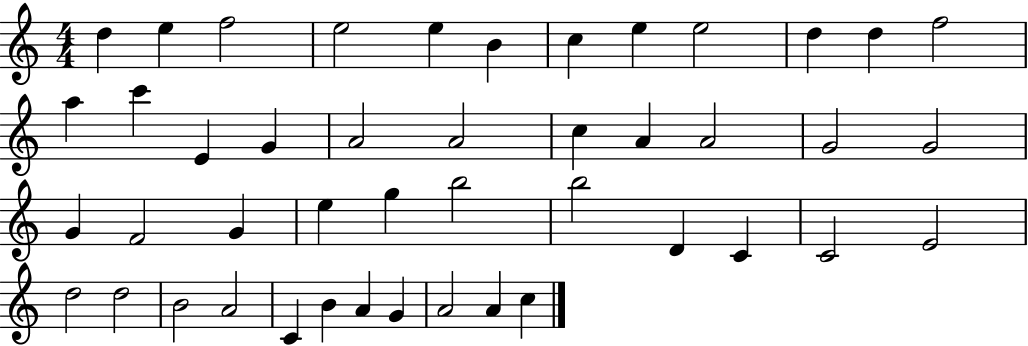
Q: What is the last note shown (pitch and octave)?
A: C5